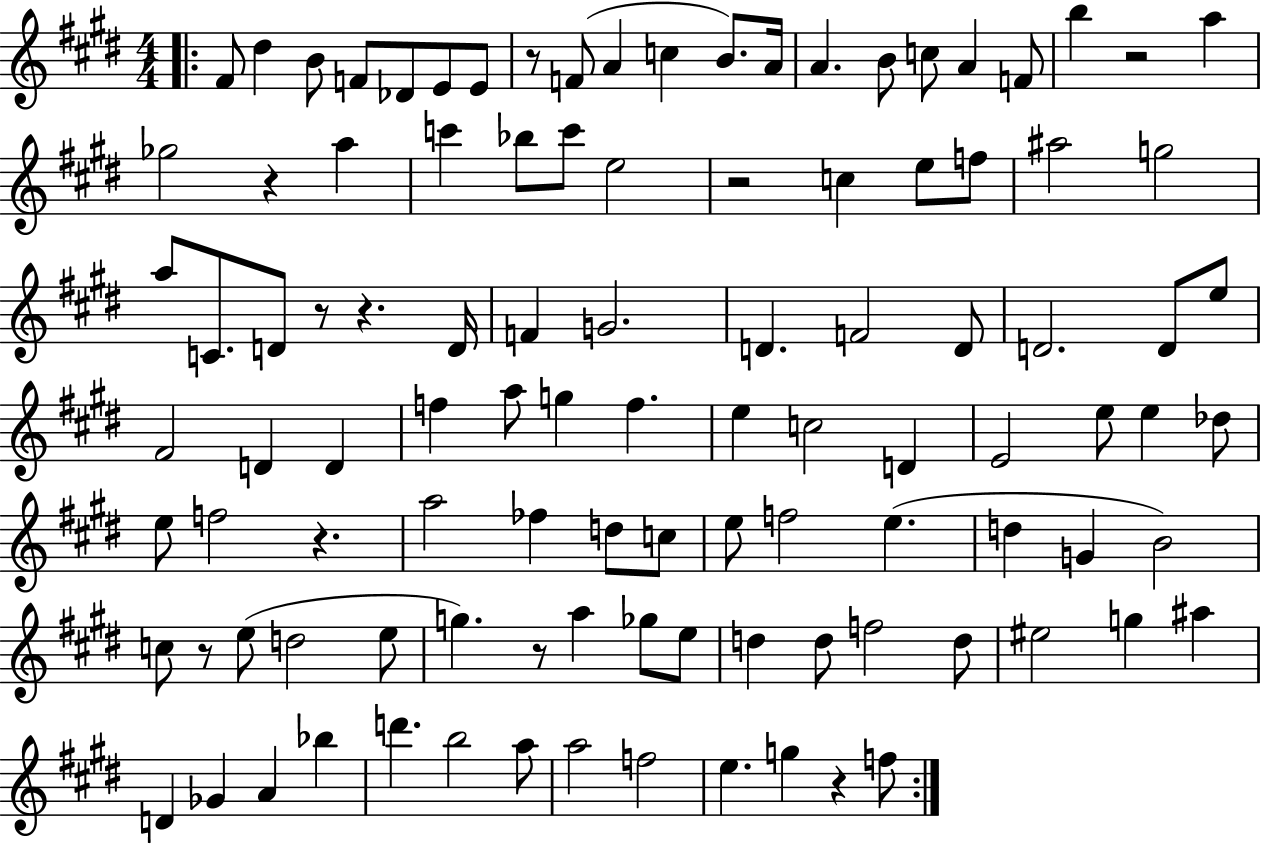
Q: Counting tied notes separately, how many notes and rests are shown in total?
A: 105